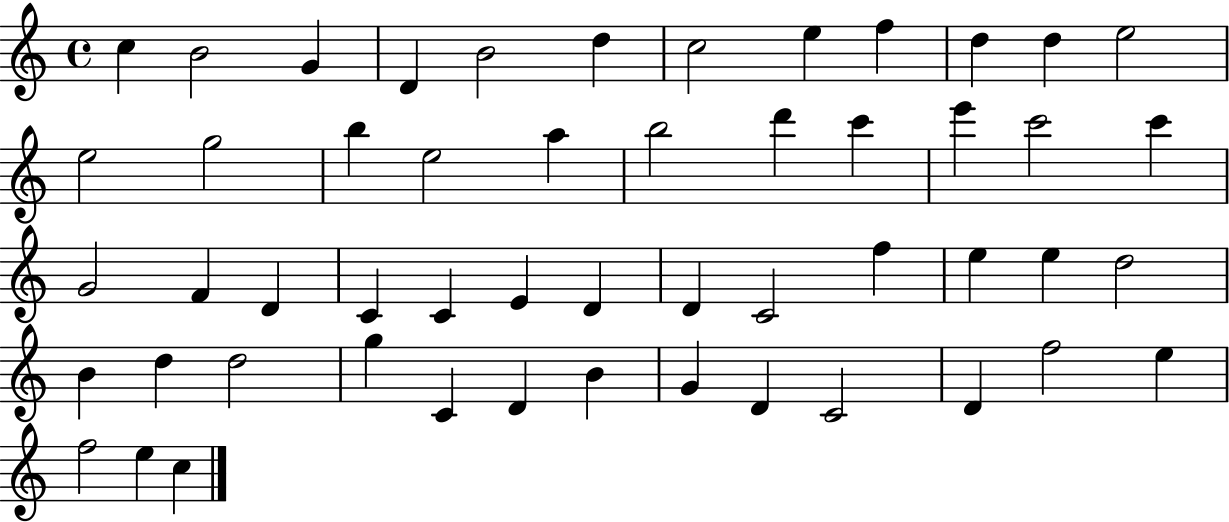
X:1
T:
M:C
L:1/8
K:C
c2 B4 G2 | D2 B4 d2 | c4 e2 f2 | d2 d2 e4 |
e4 g4 | b2 e4 a2 | b4 d'2 c'2 | e'2 c'4 c'2 |
G4 F2 D2 | C2 C2 E2 D2 | D2 C4 f2 | e2 e2 d4 |
B2 d2 d4 | g2 C2 D2 B2 | G2 D2 C4 | D2 f4 e2 |
f4 e2 c2 |]